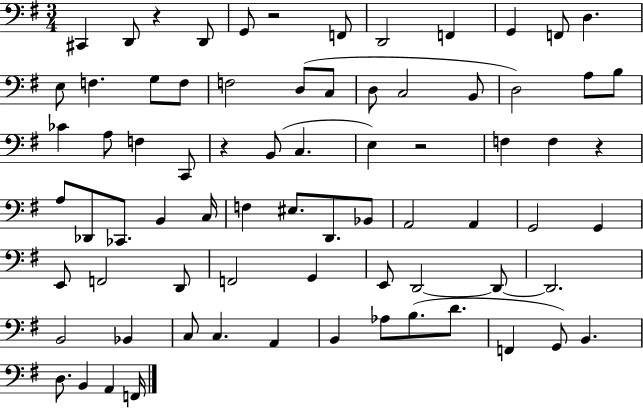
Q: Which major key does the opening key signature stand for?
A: G major